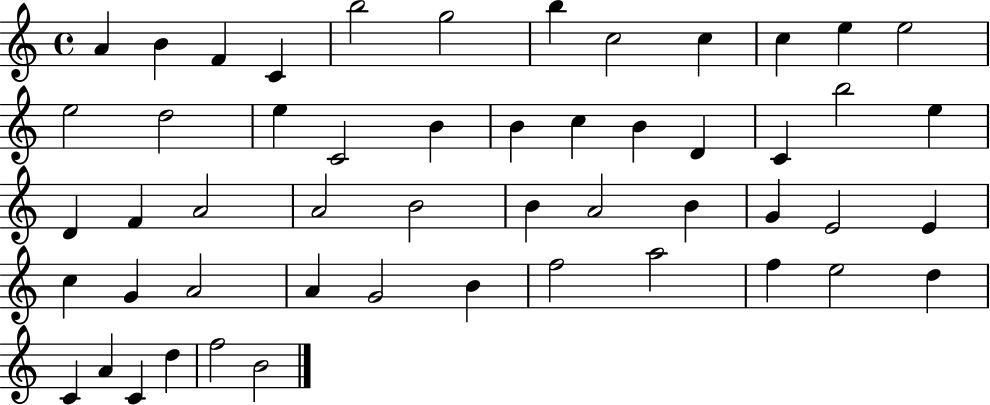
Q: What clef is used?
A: treble